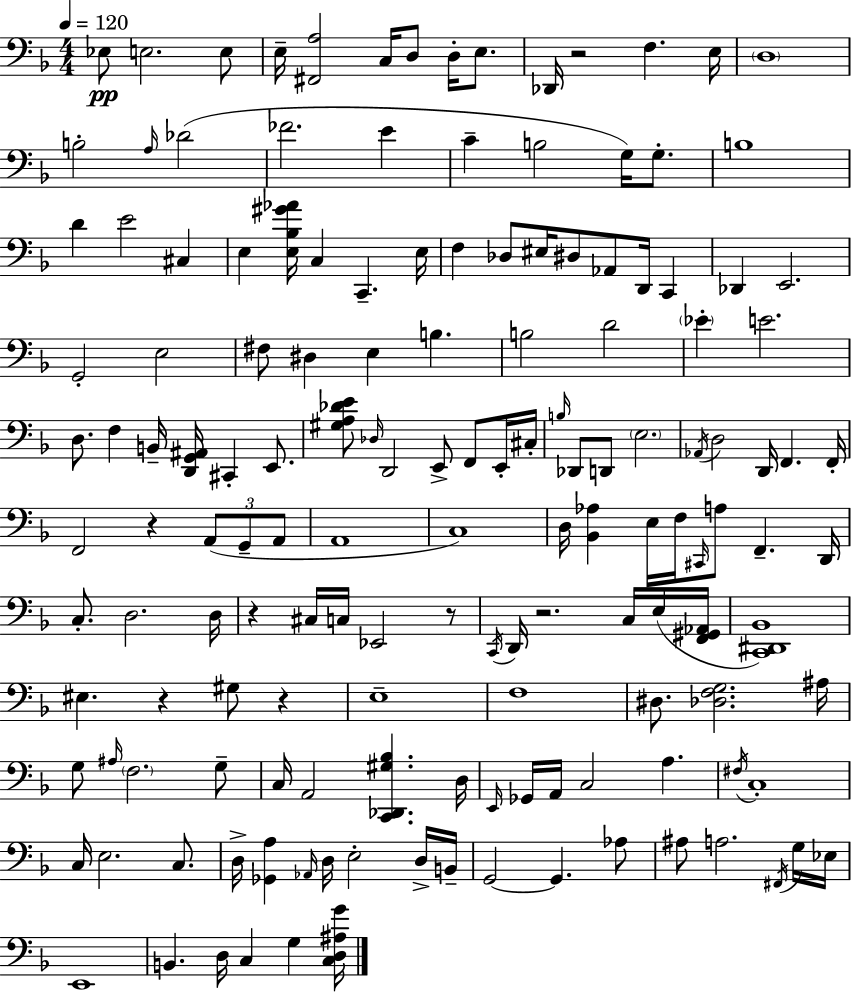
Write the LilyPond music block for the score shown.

{
  \clef bass
  \numericTimeSignature
  \time 4/4
  \key d \minor
  \tempo 4 = 120
  ees8\pp e2. e8 | e16-- <fis, a>2 c16 d8 d16-. e8. | des,16 r2 f4. e16 | \parenthesize d1 | \break b2-. \grace { a16 } des'2( | fes'2. e'4 | c'4-- b2 g16) g8.-. | b1 | \break d'4 e'2 cis4 | e4 <e bes gis' aes'>16 c4 c,4.-- e16 | f4 des8 eis16 dis8 aes,8 d,16 c,4 | des,4 e,2. | \break g,2-. e2 | fis8 dis4 e4 b4. | b2 d'2 | \parenthesize ees'4-. e'2. | \break d8. f4 b,16-- <d, g, ais,>16 cis,4-. e,8. | <gis a des' e'>8 \grace { des16 } d,2 e,8-> f,8 e,16-. cis16-. | \grace { b16 } des,8 d,8 \parenthesize e2. | \acciaccatura { aes,16 } d2 d,16 f,4. f,16-. | \break f,2 r4 \tuplet 3/2 { a,8( g,8-- a,8 } | a,1 | c1) | d16 <bes, aes>4 e16 f16 \grace { cis,16 } a8 f,4.-- d,16 | \break c8.-. d2. d16 | r4 cis16 c16 ees,2 r8 | \acciaccatura { c,16 } d,16 r2. c16 e16( <f, gis, aes,>16 | <c, dis, bes,>1) | \break eis4. r4 gis8 r4 | e1-- | f1 | dis8. <des f g>2. ais16 | \break g8 \grace { ais16 } \parenthesize f2. g8-- | c16 a,2 <c, des, gis bes>4. d16 | \grace { e,16 } ges,16 a,16 c2 a4. | \acciaccatura { fis16 } c1-. | \break c16 e2. c8. | d16-> <ges, a>4 \grace { aes,16 } d16 e2-. d16-> b,16-- | g,2~ g,4. aes8 | ais8 a2. \acciaccatura { fis,16 } g16 ees16 | \break e,1 | b,4. d16 c4 g4 <c d ais g'>16 | \bar "|."
}